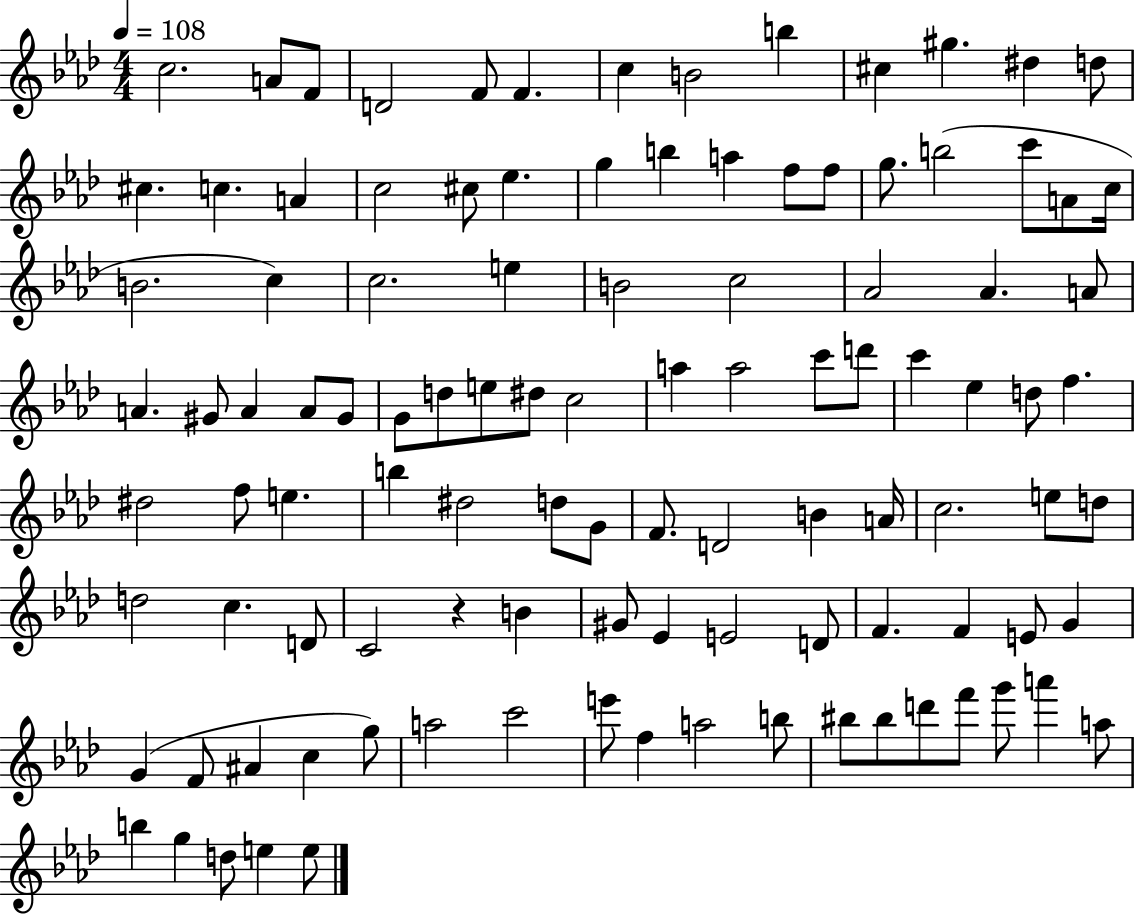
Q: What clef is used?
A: treble